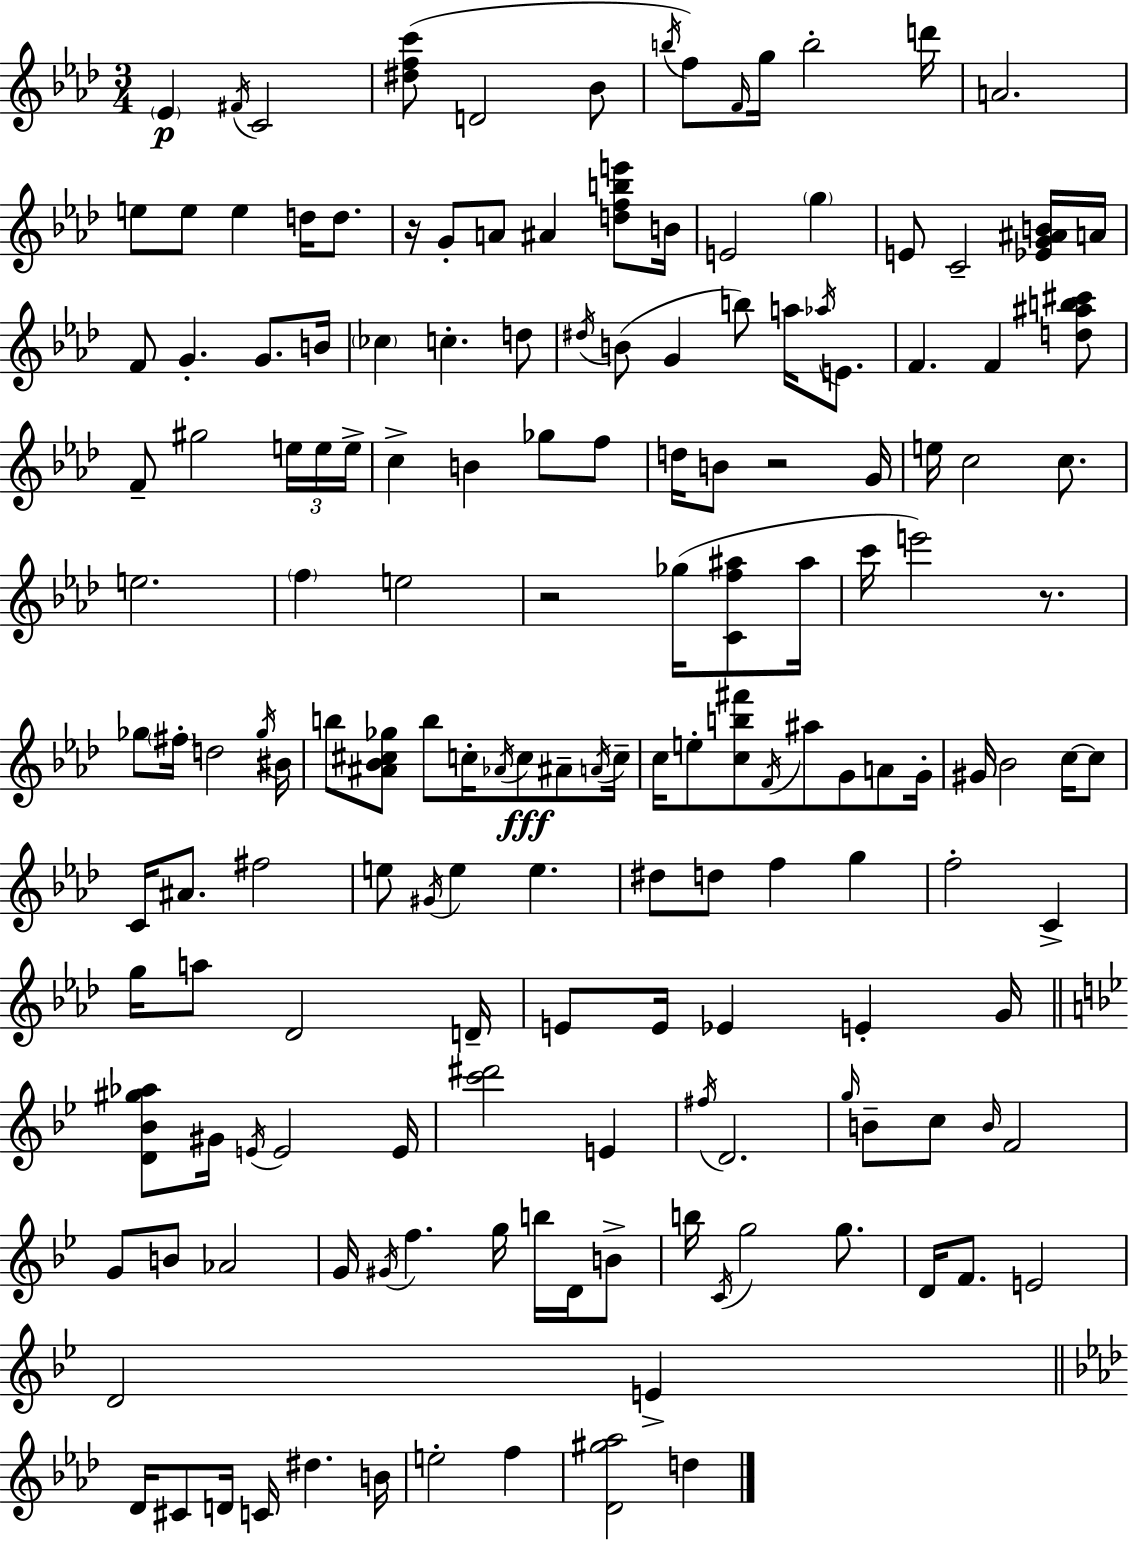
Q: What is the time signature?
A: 3/4